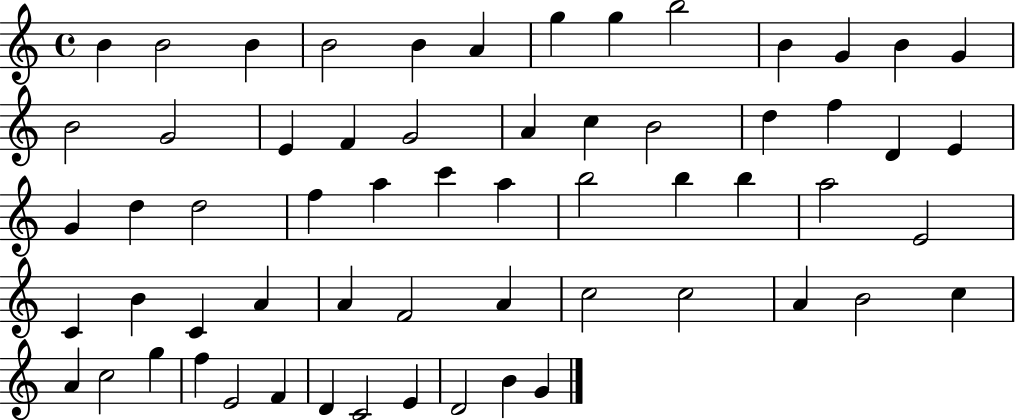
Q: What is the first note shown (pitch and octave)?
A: B4